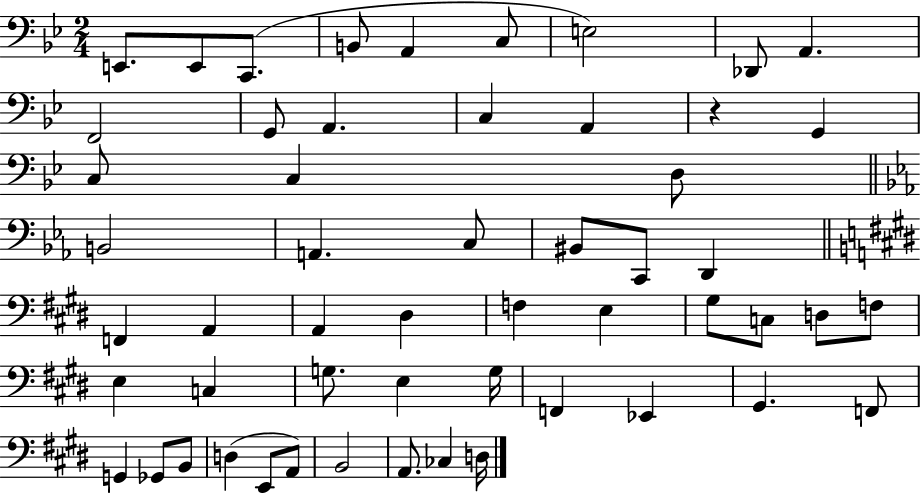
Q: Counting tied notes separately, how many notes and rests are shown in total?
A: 54